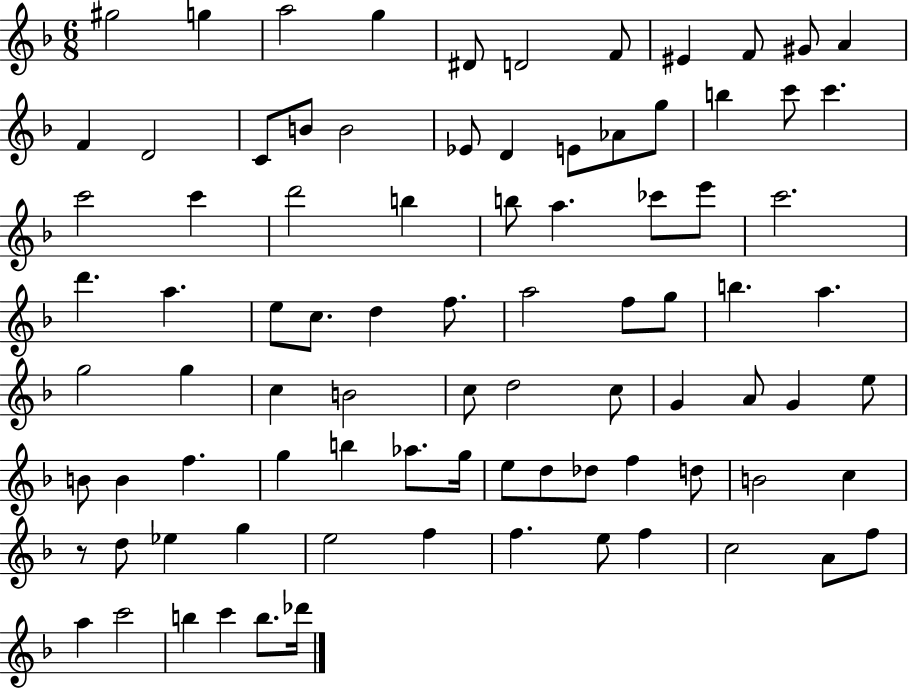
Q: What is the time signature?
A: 6/8